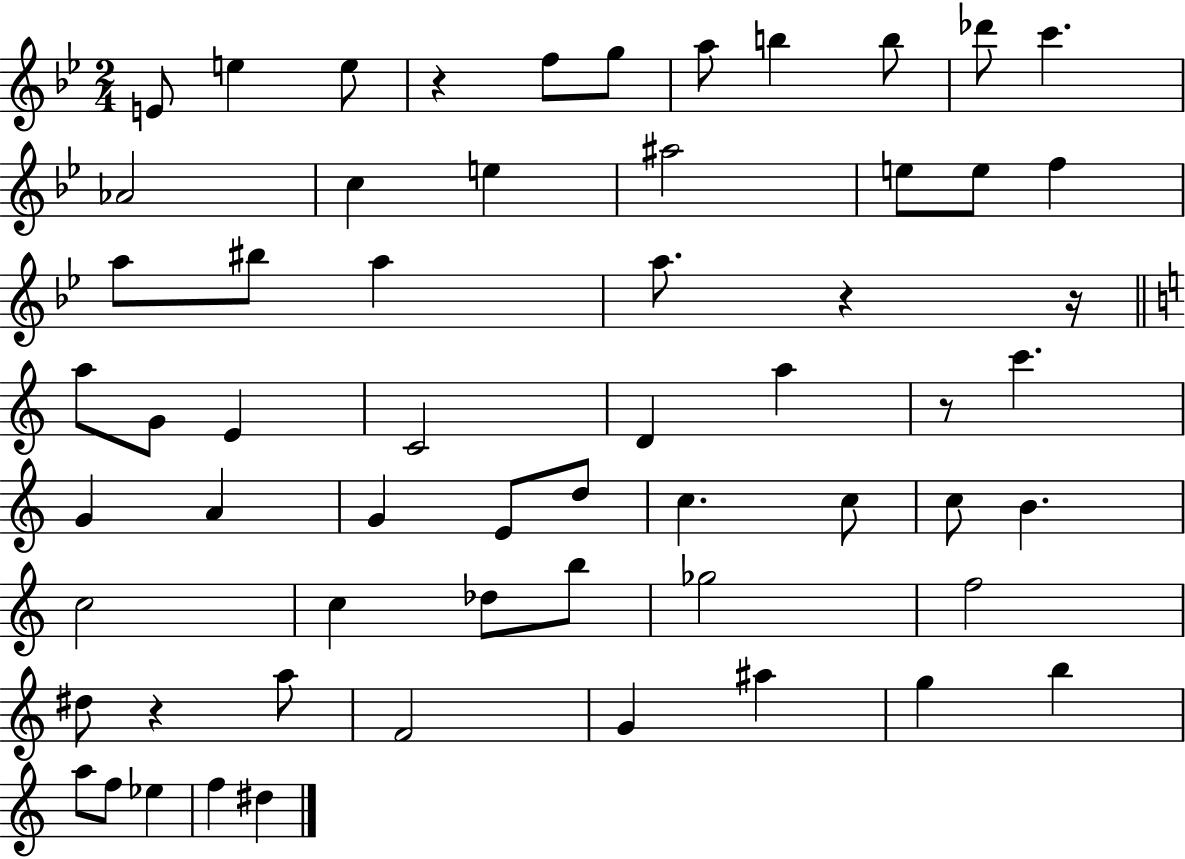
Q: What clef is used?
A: treble